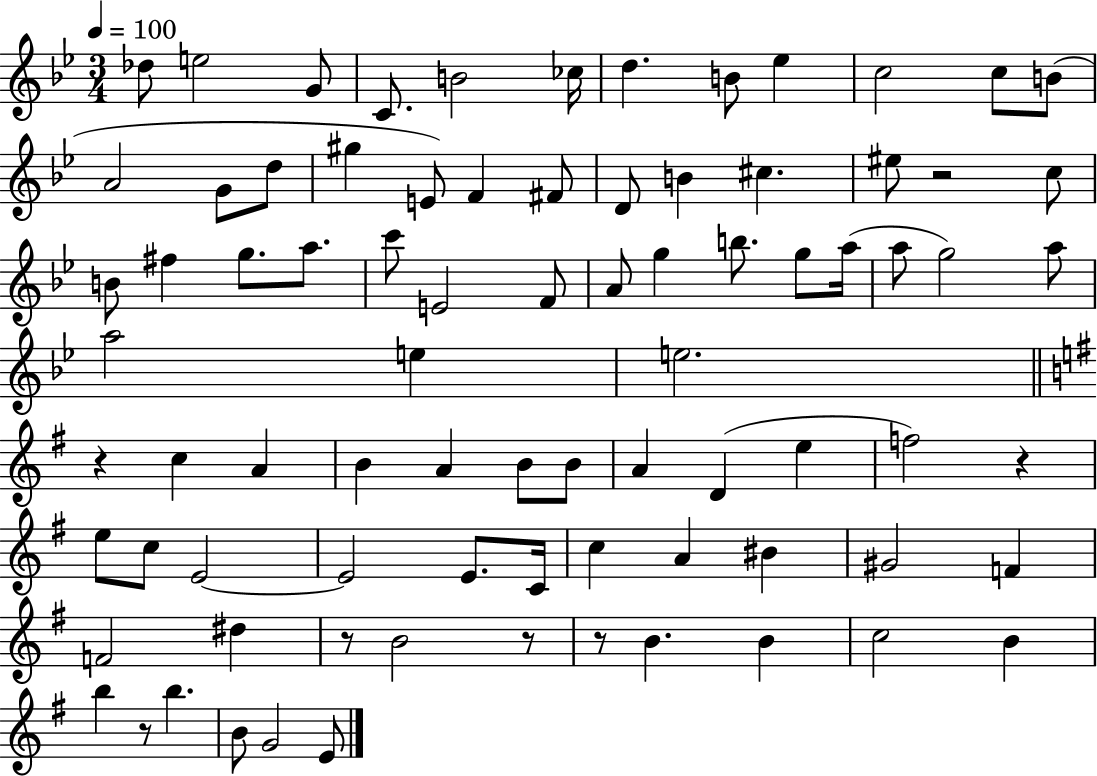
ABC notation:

X:1
T:
M:3/4
L:1/8
Q:1/4=100
K:Bb
_d =e4 G | C3/2 =B4 _c/2 | d3 =B e2 | c4 c (=B |
A4 G d | ^g2 =E) F2 ^F | D =B2 ^c3 | ^e z4 c |
=B ^f2 g3/2 a3/2 | c' =E4 F | A g2 =b3/2 g (a/2 | a g4) a |
a4 =e2 | =e6 ||
K:Em
z2 c2 A2 | B2 A2 B B | A2 (D2 e2 | =f4) z2 |
e c E4- | E4 E3/2 C/2 | c2 A2 ^B2 | ^G4 =F2 |
=F4 ^d2 | z B4 z | z B3 B2 | c4 B2 |
b2 z b3 | B G4 E |]